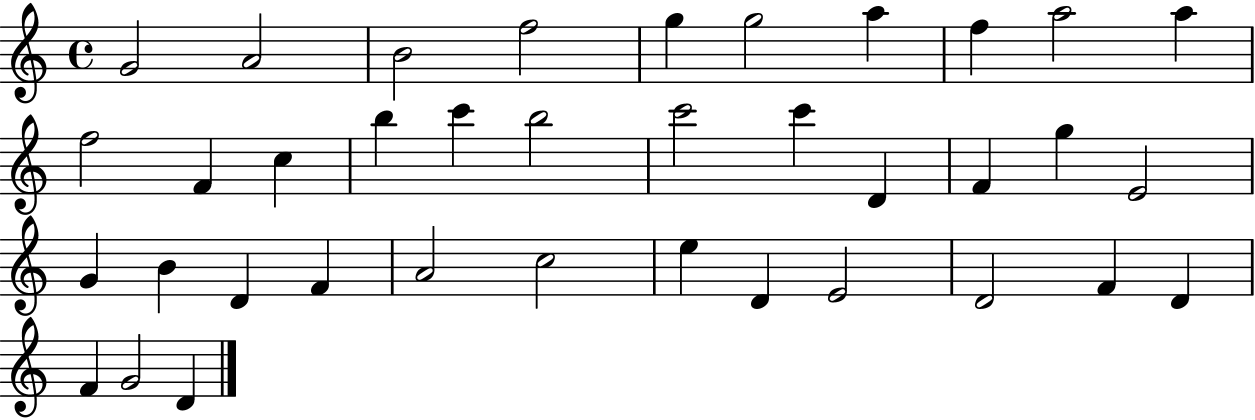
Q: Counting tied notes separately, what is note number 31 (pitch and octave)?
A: E4